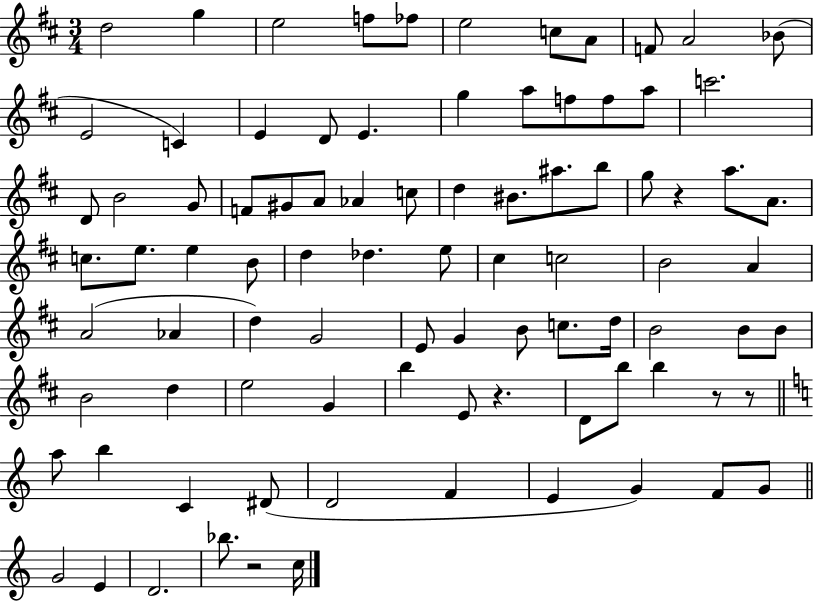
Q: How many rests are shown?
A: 5